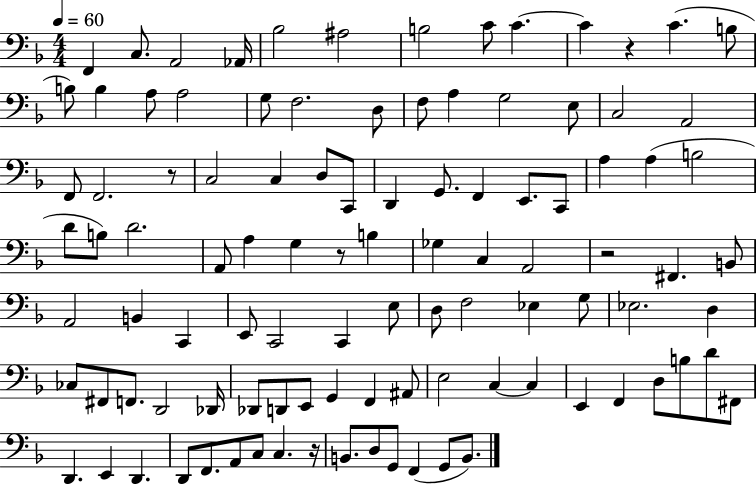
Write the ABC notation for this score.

X:1
T:
M:4/4
L:1/8
Q:1/4=60
K:F clef=bass
F,,2 C,3/2 A,,4 _A,,/2 | B,4 ^A,4 | =B,4 C C3- | C2 z2 (C3 =B, |
=B,) =B,2 A, A,4 | G, F,6 D, | F, A,2 G,4 E, | C,4 A,,4 |
F,, F,,6 z | C,4 C,2 D, C,, | D,,2 G,,3/2 F,,2 E,,3/2 C,, | A,2 (A,2 =B,4 |
D =B,) D6 | A,, A,2 G,2 z =B,2 | _G,2 C,2 A,,4 | z4 ^F,,3 =B,, |
A,,4 =B,,2 C,,2 | E,, C,,4 C,,2 E, | D, F,4 _E,2 G, | _E,6 D,2 |
_C, ^F,, =F,,3/2 D,,4 _D,,/2 | _D,, =D,, E,, G,,2 F,,2 ^A,, | E,4 C,2- C,2 | E,,2 F,,2 D, =B, D ^F,, |
D,,3 E,,2 D,,3 | D,, F,,3/2 A,, C, C,3 z/2 | =B,,3/2 D, G,, (F,,2 G,, =B,,3/2) |]